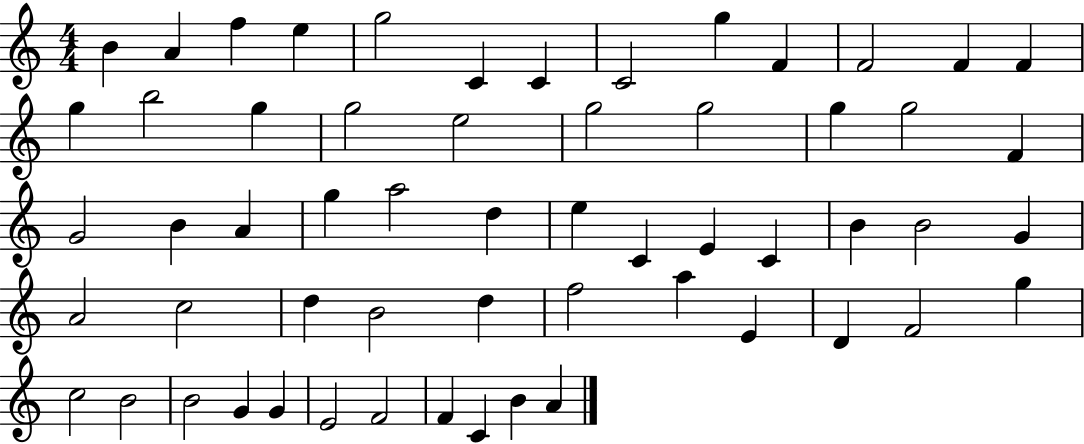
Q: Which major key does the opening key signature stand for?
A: C major